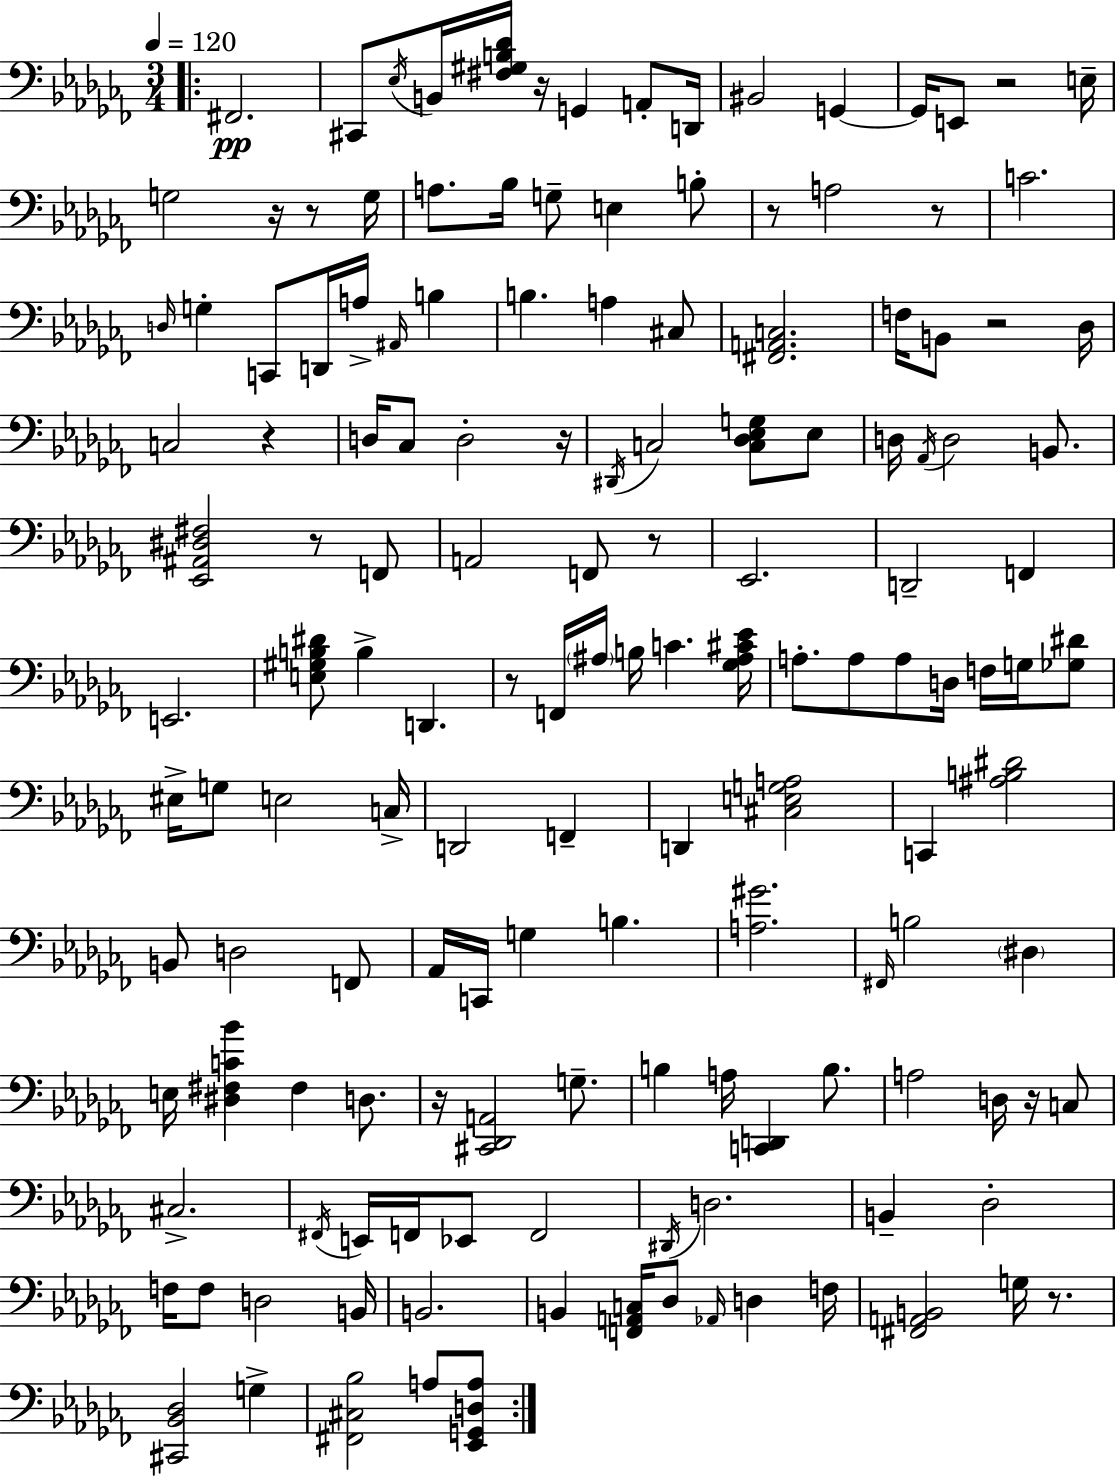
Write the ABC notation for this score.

X:1
T:
M:3/4
L:1/8
Q:1/4=120
K:Abm clef=bass
|: !pp!^F,,6 | ^C,, {/E,/2} =B,,/2 [^F,^G,=B,D]/2 z/2 =G,,2 .=A,, =D,,/2 | ^B,,4 =G,,2- | =G,,/2 =E,, z4 !tenuto!=E,/2 |
=G,4 z/2 z =G,/2 | =A,3/2 B,/2 !tenuto!=G, =E,2 .=B, | z =A,4 z | =C6 |
{=D,/2} .=G,2 =C,, =D,,/2 !accent!=A,/2 {^A,,/2} =B,2 | =B,3 =A,2 ^C, | [^F,,=A,,=C,]6 | =F,/2 =B,, z4 D,/2 |
=C,4 z2 | =D,/2 C, .=D,4 z/2 | {/^D,,/2} =C,4 [=C,_D,E,=G,] E, | =D,/2 {/A,,/2} =D,4 =B,,3/2 |
[E,,^A,,^D,^F,]4 z =F,, | =A,,4 =F,, z | E,,6 | !tenuto!=D,,4 =F,,2 |
=E,,6 | [=E,^G,=B,^D] !accent!=B,2 =D,,3 | z =F,,/2 ^A,/2 =B,/2 =C3 [G,^A,^CE]/2 | .=A,3/2 =A, =A, =D,/2 =F,/2 =G,/2 [_G,^D] |
!accent!^E,/2 =G, =E,4 !accent!=C,/2 | =D,,4 !tenuto!=F,,2 | =D,,2 [^C,=E,=G,=A,]4 | =C,,2 [^A,=B,^D]4 |
=B,, =D,4 =F,, | A,,/2 =C,,/2 =G,2 =B,3 | [=A,^G]6 | {^F,,/2} =B,4 ^D,2 |
=E,/2 [^D,^F,=CB]2 ^F,2 =D,3/2 | z/2 [^C,,D,,=A,,]4 !tenuto!=G,3/2 | =B,2 =A,/2 [=C,,=D,,]2 =B,3/2 | =A,4 =D,/2 z/2 =C, |
!accent!^C,6 | {/^F,,/2} =E,,/2 =F,,/2 _E,, =F,,4 | {/^D,,/2} =D,6 | !tenuto!=B,,2 .D,4 |
=F,/2 =F, =D,4 =B,,/2 | =B,,6 | =B,,2 [=F,,=A,,=C,]/2 D, {_A,,/2} =D,2 =F,/2 | [^F,,=A,,=B,,]4 =G,/2 z3/2 |
[^C,,B,,D,]4 !accent!=G,2 | [^F,,^C,B,]4 =A, [E,,=G,,=D,=A,] :|